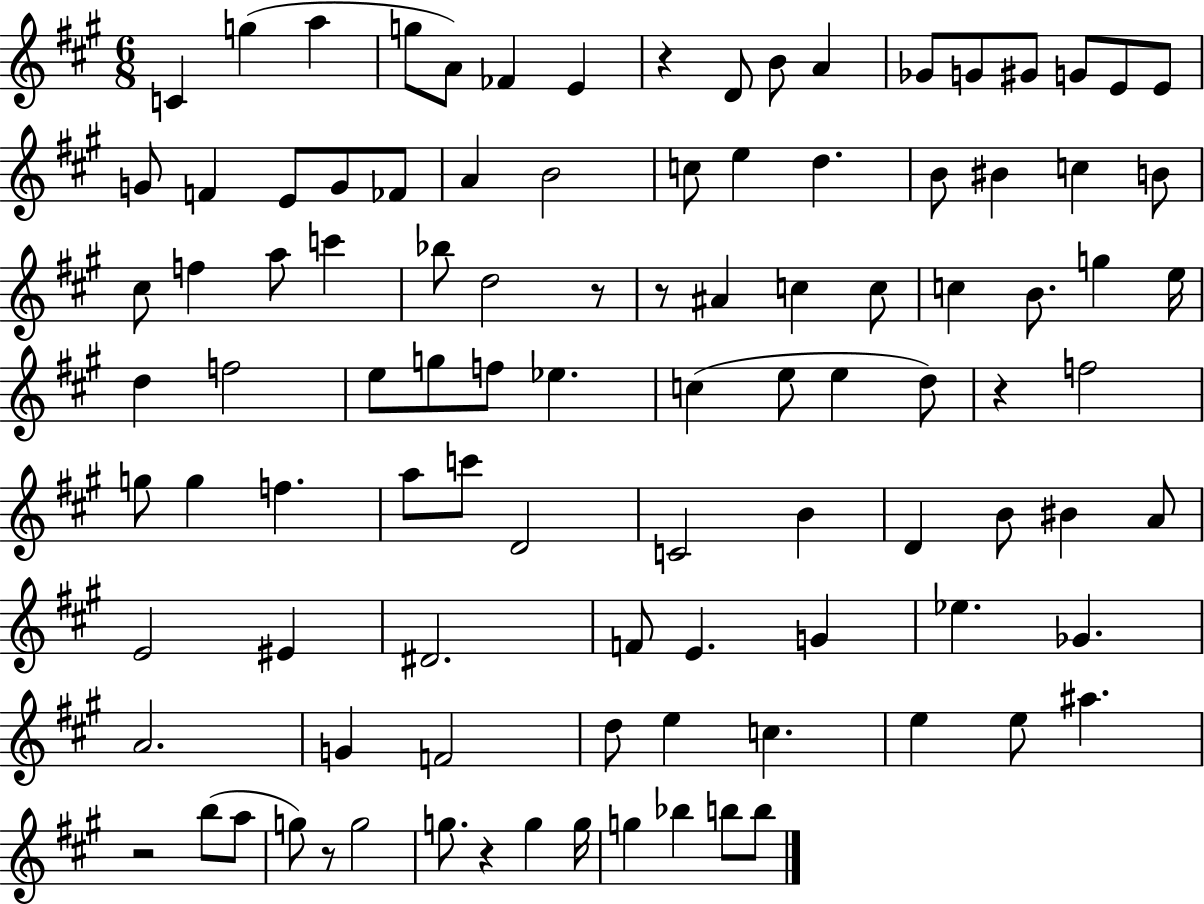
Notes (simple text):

C4/q G5/q A5/q G5/e A4/e Fb4/q E4/q R/q D4/e B4/e A4/q Gb4/e G4/e G#4/e G4/e E4/e E4/e G4/e F4/q E4/e G4/e Fb4/e A4/q B4/h C5/e E5/q D5/q. B4/e B#4/q C5/q B4/e C#5/e F5/q A5/e C6/q Bb5/e D5/h R/e R/e A#4/q C5/q C5/e C5/q B4/e. G5/q E5/s D5/q F5/h E5/e G5/e F5/e Eb5/q. C5/q E5/e E5/q D5/e R/q F5/h G5/e G5/q F5/q. A5/e C6/e D4/h C4/h B4/q D4/q B4/e B#4/q A4/e E4/h E#4/q D#4/h. F4/e E4/q. G4/q Eb5/q. Gb4/q. A4/h. G4/q F4/h D5/e E5/q C5/q. E5/q E5/e A#5/q. R/h B5/e A5/e G5/e R/e G5/h G5/e. R/q G5/q G5/s G5/q Bb5/q B5/e B5/e